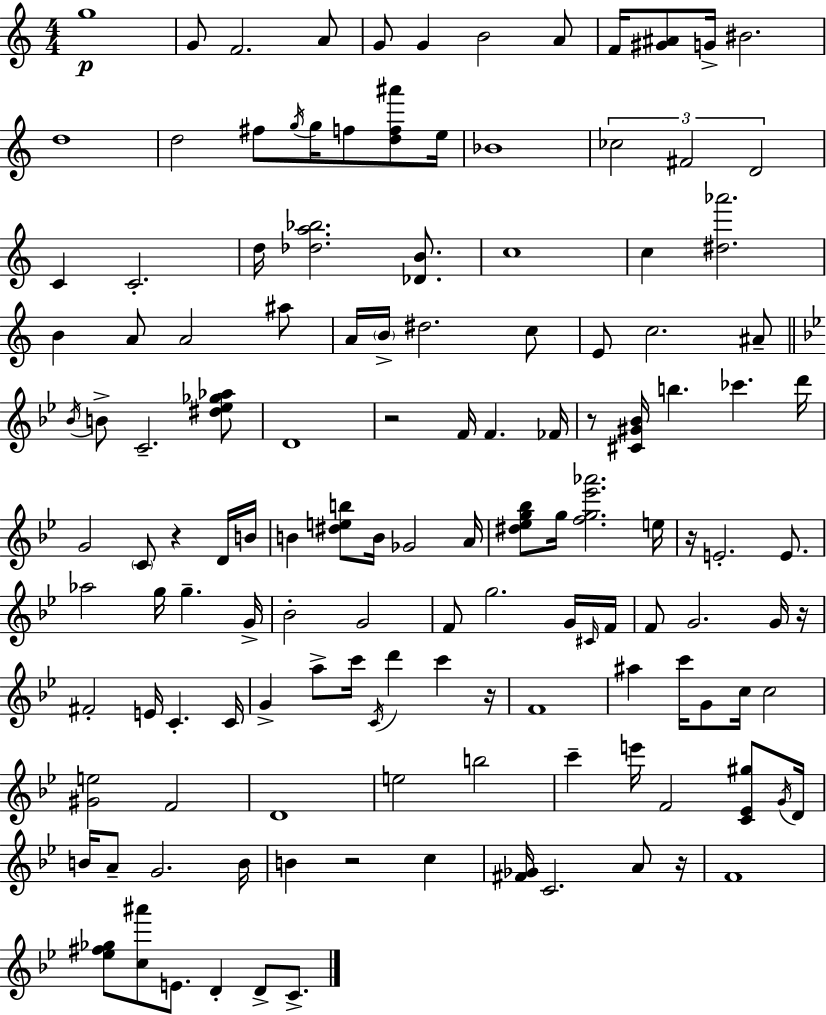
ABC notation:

X:1
T:
M:4/4
L:1/8
K:C
!p!g8 | G F6 A | G G2 B4 A | F/2 [^G^A] !accent!=G/2 ^B6 |
d8 | d4 ^f {/g/2} g/2 =f [d=f^a'] e/2 | _B8 | (3_c4 ^F4 D4 |
C2 .C6 | d/2 [_da_b]6 [_D=B]3/2 | c8 | c2 [^d_a']6 |
B2 A A4 ^a | A/2 !accent!B/2 ^d6 c | E c6 !tenuto!^A ||
K:Gm
{/B/2} !accent!=B !tenuto!C6 [^de_g_a] | D8 | z4 F/2 F3 _F/2 | z [^C^GB]/2 =b3 _c'3 d'/2 |
G4 C z2 D/2 =B/2 | =B2 [^d=e=b] =B/2 _G4 A/2 | [^degb] g/2 [fge'_a']6 =e/2 | z/2 .=E6 =E3/2 |
_a4 g/2 !tenuto!g3 !accent!G/2 | .B4 G4 | F g6 G/2 {^C/2} F/2 | F G6 G/2 z/2 |
.^F4 =E/2 .C3 C/2 | !accent!G2 !accent!a c'/2 {/C/2} d'2 c'2 z/2 | F8 | ^a2 c'/2 G c/2 c4 |
[^G=e]4 F4 | D8 | =e4 =b4 | !tenuto!c'2 =e'/2 F4 [C_E^g] {/=G/2} D/2 |
=B/2 !tenuto!A G6 =B/2 | =B2 z4 c2 | [^F_G]/2 C6 A z/2 | F8 |
[e^f_g] [c^a'] =E3/2 .D2 !accent!D !accent!C3/2 |]